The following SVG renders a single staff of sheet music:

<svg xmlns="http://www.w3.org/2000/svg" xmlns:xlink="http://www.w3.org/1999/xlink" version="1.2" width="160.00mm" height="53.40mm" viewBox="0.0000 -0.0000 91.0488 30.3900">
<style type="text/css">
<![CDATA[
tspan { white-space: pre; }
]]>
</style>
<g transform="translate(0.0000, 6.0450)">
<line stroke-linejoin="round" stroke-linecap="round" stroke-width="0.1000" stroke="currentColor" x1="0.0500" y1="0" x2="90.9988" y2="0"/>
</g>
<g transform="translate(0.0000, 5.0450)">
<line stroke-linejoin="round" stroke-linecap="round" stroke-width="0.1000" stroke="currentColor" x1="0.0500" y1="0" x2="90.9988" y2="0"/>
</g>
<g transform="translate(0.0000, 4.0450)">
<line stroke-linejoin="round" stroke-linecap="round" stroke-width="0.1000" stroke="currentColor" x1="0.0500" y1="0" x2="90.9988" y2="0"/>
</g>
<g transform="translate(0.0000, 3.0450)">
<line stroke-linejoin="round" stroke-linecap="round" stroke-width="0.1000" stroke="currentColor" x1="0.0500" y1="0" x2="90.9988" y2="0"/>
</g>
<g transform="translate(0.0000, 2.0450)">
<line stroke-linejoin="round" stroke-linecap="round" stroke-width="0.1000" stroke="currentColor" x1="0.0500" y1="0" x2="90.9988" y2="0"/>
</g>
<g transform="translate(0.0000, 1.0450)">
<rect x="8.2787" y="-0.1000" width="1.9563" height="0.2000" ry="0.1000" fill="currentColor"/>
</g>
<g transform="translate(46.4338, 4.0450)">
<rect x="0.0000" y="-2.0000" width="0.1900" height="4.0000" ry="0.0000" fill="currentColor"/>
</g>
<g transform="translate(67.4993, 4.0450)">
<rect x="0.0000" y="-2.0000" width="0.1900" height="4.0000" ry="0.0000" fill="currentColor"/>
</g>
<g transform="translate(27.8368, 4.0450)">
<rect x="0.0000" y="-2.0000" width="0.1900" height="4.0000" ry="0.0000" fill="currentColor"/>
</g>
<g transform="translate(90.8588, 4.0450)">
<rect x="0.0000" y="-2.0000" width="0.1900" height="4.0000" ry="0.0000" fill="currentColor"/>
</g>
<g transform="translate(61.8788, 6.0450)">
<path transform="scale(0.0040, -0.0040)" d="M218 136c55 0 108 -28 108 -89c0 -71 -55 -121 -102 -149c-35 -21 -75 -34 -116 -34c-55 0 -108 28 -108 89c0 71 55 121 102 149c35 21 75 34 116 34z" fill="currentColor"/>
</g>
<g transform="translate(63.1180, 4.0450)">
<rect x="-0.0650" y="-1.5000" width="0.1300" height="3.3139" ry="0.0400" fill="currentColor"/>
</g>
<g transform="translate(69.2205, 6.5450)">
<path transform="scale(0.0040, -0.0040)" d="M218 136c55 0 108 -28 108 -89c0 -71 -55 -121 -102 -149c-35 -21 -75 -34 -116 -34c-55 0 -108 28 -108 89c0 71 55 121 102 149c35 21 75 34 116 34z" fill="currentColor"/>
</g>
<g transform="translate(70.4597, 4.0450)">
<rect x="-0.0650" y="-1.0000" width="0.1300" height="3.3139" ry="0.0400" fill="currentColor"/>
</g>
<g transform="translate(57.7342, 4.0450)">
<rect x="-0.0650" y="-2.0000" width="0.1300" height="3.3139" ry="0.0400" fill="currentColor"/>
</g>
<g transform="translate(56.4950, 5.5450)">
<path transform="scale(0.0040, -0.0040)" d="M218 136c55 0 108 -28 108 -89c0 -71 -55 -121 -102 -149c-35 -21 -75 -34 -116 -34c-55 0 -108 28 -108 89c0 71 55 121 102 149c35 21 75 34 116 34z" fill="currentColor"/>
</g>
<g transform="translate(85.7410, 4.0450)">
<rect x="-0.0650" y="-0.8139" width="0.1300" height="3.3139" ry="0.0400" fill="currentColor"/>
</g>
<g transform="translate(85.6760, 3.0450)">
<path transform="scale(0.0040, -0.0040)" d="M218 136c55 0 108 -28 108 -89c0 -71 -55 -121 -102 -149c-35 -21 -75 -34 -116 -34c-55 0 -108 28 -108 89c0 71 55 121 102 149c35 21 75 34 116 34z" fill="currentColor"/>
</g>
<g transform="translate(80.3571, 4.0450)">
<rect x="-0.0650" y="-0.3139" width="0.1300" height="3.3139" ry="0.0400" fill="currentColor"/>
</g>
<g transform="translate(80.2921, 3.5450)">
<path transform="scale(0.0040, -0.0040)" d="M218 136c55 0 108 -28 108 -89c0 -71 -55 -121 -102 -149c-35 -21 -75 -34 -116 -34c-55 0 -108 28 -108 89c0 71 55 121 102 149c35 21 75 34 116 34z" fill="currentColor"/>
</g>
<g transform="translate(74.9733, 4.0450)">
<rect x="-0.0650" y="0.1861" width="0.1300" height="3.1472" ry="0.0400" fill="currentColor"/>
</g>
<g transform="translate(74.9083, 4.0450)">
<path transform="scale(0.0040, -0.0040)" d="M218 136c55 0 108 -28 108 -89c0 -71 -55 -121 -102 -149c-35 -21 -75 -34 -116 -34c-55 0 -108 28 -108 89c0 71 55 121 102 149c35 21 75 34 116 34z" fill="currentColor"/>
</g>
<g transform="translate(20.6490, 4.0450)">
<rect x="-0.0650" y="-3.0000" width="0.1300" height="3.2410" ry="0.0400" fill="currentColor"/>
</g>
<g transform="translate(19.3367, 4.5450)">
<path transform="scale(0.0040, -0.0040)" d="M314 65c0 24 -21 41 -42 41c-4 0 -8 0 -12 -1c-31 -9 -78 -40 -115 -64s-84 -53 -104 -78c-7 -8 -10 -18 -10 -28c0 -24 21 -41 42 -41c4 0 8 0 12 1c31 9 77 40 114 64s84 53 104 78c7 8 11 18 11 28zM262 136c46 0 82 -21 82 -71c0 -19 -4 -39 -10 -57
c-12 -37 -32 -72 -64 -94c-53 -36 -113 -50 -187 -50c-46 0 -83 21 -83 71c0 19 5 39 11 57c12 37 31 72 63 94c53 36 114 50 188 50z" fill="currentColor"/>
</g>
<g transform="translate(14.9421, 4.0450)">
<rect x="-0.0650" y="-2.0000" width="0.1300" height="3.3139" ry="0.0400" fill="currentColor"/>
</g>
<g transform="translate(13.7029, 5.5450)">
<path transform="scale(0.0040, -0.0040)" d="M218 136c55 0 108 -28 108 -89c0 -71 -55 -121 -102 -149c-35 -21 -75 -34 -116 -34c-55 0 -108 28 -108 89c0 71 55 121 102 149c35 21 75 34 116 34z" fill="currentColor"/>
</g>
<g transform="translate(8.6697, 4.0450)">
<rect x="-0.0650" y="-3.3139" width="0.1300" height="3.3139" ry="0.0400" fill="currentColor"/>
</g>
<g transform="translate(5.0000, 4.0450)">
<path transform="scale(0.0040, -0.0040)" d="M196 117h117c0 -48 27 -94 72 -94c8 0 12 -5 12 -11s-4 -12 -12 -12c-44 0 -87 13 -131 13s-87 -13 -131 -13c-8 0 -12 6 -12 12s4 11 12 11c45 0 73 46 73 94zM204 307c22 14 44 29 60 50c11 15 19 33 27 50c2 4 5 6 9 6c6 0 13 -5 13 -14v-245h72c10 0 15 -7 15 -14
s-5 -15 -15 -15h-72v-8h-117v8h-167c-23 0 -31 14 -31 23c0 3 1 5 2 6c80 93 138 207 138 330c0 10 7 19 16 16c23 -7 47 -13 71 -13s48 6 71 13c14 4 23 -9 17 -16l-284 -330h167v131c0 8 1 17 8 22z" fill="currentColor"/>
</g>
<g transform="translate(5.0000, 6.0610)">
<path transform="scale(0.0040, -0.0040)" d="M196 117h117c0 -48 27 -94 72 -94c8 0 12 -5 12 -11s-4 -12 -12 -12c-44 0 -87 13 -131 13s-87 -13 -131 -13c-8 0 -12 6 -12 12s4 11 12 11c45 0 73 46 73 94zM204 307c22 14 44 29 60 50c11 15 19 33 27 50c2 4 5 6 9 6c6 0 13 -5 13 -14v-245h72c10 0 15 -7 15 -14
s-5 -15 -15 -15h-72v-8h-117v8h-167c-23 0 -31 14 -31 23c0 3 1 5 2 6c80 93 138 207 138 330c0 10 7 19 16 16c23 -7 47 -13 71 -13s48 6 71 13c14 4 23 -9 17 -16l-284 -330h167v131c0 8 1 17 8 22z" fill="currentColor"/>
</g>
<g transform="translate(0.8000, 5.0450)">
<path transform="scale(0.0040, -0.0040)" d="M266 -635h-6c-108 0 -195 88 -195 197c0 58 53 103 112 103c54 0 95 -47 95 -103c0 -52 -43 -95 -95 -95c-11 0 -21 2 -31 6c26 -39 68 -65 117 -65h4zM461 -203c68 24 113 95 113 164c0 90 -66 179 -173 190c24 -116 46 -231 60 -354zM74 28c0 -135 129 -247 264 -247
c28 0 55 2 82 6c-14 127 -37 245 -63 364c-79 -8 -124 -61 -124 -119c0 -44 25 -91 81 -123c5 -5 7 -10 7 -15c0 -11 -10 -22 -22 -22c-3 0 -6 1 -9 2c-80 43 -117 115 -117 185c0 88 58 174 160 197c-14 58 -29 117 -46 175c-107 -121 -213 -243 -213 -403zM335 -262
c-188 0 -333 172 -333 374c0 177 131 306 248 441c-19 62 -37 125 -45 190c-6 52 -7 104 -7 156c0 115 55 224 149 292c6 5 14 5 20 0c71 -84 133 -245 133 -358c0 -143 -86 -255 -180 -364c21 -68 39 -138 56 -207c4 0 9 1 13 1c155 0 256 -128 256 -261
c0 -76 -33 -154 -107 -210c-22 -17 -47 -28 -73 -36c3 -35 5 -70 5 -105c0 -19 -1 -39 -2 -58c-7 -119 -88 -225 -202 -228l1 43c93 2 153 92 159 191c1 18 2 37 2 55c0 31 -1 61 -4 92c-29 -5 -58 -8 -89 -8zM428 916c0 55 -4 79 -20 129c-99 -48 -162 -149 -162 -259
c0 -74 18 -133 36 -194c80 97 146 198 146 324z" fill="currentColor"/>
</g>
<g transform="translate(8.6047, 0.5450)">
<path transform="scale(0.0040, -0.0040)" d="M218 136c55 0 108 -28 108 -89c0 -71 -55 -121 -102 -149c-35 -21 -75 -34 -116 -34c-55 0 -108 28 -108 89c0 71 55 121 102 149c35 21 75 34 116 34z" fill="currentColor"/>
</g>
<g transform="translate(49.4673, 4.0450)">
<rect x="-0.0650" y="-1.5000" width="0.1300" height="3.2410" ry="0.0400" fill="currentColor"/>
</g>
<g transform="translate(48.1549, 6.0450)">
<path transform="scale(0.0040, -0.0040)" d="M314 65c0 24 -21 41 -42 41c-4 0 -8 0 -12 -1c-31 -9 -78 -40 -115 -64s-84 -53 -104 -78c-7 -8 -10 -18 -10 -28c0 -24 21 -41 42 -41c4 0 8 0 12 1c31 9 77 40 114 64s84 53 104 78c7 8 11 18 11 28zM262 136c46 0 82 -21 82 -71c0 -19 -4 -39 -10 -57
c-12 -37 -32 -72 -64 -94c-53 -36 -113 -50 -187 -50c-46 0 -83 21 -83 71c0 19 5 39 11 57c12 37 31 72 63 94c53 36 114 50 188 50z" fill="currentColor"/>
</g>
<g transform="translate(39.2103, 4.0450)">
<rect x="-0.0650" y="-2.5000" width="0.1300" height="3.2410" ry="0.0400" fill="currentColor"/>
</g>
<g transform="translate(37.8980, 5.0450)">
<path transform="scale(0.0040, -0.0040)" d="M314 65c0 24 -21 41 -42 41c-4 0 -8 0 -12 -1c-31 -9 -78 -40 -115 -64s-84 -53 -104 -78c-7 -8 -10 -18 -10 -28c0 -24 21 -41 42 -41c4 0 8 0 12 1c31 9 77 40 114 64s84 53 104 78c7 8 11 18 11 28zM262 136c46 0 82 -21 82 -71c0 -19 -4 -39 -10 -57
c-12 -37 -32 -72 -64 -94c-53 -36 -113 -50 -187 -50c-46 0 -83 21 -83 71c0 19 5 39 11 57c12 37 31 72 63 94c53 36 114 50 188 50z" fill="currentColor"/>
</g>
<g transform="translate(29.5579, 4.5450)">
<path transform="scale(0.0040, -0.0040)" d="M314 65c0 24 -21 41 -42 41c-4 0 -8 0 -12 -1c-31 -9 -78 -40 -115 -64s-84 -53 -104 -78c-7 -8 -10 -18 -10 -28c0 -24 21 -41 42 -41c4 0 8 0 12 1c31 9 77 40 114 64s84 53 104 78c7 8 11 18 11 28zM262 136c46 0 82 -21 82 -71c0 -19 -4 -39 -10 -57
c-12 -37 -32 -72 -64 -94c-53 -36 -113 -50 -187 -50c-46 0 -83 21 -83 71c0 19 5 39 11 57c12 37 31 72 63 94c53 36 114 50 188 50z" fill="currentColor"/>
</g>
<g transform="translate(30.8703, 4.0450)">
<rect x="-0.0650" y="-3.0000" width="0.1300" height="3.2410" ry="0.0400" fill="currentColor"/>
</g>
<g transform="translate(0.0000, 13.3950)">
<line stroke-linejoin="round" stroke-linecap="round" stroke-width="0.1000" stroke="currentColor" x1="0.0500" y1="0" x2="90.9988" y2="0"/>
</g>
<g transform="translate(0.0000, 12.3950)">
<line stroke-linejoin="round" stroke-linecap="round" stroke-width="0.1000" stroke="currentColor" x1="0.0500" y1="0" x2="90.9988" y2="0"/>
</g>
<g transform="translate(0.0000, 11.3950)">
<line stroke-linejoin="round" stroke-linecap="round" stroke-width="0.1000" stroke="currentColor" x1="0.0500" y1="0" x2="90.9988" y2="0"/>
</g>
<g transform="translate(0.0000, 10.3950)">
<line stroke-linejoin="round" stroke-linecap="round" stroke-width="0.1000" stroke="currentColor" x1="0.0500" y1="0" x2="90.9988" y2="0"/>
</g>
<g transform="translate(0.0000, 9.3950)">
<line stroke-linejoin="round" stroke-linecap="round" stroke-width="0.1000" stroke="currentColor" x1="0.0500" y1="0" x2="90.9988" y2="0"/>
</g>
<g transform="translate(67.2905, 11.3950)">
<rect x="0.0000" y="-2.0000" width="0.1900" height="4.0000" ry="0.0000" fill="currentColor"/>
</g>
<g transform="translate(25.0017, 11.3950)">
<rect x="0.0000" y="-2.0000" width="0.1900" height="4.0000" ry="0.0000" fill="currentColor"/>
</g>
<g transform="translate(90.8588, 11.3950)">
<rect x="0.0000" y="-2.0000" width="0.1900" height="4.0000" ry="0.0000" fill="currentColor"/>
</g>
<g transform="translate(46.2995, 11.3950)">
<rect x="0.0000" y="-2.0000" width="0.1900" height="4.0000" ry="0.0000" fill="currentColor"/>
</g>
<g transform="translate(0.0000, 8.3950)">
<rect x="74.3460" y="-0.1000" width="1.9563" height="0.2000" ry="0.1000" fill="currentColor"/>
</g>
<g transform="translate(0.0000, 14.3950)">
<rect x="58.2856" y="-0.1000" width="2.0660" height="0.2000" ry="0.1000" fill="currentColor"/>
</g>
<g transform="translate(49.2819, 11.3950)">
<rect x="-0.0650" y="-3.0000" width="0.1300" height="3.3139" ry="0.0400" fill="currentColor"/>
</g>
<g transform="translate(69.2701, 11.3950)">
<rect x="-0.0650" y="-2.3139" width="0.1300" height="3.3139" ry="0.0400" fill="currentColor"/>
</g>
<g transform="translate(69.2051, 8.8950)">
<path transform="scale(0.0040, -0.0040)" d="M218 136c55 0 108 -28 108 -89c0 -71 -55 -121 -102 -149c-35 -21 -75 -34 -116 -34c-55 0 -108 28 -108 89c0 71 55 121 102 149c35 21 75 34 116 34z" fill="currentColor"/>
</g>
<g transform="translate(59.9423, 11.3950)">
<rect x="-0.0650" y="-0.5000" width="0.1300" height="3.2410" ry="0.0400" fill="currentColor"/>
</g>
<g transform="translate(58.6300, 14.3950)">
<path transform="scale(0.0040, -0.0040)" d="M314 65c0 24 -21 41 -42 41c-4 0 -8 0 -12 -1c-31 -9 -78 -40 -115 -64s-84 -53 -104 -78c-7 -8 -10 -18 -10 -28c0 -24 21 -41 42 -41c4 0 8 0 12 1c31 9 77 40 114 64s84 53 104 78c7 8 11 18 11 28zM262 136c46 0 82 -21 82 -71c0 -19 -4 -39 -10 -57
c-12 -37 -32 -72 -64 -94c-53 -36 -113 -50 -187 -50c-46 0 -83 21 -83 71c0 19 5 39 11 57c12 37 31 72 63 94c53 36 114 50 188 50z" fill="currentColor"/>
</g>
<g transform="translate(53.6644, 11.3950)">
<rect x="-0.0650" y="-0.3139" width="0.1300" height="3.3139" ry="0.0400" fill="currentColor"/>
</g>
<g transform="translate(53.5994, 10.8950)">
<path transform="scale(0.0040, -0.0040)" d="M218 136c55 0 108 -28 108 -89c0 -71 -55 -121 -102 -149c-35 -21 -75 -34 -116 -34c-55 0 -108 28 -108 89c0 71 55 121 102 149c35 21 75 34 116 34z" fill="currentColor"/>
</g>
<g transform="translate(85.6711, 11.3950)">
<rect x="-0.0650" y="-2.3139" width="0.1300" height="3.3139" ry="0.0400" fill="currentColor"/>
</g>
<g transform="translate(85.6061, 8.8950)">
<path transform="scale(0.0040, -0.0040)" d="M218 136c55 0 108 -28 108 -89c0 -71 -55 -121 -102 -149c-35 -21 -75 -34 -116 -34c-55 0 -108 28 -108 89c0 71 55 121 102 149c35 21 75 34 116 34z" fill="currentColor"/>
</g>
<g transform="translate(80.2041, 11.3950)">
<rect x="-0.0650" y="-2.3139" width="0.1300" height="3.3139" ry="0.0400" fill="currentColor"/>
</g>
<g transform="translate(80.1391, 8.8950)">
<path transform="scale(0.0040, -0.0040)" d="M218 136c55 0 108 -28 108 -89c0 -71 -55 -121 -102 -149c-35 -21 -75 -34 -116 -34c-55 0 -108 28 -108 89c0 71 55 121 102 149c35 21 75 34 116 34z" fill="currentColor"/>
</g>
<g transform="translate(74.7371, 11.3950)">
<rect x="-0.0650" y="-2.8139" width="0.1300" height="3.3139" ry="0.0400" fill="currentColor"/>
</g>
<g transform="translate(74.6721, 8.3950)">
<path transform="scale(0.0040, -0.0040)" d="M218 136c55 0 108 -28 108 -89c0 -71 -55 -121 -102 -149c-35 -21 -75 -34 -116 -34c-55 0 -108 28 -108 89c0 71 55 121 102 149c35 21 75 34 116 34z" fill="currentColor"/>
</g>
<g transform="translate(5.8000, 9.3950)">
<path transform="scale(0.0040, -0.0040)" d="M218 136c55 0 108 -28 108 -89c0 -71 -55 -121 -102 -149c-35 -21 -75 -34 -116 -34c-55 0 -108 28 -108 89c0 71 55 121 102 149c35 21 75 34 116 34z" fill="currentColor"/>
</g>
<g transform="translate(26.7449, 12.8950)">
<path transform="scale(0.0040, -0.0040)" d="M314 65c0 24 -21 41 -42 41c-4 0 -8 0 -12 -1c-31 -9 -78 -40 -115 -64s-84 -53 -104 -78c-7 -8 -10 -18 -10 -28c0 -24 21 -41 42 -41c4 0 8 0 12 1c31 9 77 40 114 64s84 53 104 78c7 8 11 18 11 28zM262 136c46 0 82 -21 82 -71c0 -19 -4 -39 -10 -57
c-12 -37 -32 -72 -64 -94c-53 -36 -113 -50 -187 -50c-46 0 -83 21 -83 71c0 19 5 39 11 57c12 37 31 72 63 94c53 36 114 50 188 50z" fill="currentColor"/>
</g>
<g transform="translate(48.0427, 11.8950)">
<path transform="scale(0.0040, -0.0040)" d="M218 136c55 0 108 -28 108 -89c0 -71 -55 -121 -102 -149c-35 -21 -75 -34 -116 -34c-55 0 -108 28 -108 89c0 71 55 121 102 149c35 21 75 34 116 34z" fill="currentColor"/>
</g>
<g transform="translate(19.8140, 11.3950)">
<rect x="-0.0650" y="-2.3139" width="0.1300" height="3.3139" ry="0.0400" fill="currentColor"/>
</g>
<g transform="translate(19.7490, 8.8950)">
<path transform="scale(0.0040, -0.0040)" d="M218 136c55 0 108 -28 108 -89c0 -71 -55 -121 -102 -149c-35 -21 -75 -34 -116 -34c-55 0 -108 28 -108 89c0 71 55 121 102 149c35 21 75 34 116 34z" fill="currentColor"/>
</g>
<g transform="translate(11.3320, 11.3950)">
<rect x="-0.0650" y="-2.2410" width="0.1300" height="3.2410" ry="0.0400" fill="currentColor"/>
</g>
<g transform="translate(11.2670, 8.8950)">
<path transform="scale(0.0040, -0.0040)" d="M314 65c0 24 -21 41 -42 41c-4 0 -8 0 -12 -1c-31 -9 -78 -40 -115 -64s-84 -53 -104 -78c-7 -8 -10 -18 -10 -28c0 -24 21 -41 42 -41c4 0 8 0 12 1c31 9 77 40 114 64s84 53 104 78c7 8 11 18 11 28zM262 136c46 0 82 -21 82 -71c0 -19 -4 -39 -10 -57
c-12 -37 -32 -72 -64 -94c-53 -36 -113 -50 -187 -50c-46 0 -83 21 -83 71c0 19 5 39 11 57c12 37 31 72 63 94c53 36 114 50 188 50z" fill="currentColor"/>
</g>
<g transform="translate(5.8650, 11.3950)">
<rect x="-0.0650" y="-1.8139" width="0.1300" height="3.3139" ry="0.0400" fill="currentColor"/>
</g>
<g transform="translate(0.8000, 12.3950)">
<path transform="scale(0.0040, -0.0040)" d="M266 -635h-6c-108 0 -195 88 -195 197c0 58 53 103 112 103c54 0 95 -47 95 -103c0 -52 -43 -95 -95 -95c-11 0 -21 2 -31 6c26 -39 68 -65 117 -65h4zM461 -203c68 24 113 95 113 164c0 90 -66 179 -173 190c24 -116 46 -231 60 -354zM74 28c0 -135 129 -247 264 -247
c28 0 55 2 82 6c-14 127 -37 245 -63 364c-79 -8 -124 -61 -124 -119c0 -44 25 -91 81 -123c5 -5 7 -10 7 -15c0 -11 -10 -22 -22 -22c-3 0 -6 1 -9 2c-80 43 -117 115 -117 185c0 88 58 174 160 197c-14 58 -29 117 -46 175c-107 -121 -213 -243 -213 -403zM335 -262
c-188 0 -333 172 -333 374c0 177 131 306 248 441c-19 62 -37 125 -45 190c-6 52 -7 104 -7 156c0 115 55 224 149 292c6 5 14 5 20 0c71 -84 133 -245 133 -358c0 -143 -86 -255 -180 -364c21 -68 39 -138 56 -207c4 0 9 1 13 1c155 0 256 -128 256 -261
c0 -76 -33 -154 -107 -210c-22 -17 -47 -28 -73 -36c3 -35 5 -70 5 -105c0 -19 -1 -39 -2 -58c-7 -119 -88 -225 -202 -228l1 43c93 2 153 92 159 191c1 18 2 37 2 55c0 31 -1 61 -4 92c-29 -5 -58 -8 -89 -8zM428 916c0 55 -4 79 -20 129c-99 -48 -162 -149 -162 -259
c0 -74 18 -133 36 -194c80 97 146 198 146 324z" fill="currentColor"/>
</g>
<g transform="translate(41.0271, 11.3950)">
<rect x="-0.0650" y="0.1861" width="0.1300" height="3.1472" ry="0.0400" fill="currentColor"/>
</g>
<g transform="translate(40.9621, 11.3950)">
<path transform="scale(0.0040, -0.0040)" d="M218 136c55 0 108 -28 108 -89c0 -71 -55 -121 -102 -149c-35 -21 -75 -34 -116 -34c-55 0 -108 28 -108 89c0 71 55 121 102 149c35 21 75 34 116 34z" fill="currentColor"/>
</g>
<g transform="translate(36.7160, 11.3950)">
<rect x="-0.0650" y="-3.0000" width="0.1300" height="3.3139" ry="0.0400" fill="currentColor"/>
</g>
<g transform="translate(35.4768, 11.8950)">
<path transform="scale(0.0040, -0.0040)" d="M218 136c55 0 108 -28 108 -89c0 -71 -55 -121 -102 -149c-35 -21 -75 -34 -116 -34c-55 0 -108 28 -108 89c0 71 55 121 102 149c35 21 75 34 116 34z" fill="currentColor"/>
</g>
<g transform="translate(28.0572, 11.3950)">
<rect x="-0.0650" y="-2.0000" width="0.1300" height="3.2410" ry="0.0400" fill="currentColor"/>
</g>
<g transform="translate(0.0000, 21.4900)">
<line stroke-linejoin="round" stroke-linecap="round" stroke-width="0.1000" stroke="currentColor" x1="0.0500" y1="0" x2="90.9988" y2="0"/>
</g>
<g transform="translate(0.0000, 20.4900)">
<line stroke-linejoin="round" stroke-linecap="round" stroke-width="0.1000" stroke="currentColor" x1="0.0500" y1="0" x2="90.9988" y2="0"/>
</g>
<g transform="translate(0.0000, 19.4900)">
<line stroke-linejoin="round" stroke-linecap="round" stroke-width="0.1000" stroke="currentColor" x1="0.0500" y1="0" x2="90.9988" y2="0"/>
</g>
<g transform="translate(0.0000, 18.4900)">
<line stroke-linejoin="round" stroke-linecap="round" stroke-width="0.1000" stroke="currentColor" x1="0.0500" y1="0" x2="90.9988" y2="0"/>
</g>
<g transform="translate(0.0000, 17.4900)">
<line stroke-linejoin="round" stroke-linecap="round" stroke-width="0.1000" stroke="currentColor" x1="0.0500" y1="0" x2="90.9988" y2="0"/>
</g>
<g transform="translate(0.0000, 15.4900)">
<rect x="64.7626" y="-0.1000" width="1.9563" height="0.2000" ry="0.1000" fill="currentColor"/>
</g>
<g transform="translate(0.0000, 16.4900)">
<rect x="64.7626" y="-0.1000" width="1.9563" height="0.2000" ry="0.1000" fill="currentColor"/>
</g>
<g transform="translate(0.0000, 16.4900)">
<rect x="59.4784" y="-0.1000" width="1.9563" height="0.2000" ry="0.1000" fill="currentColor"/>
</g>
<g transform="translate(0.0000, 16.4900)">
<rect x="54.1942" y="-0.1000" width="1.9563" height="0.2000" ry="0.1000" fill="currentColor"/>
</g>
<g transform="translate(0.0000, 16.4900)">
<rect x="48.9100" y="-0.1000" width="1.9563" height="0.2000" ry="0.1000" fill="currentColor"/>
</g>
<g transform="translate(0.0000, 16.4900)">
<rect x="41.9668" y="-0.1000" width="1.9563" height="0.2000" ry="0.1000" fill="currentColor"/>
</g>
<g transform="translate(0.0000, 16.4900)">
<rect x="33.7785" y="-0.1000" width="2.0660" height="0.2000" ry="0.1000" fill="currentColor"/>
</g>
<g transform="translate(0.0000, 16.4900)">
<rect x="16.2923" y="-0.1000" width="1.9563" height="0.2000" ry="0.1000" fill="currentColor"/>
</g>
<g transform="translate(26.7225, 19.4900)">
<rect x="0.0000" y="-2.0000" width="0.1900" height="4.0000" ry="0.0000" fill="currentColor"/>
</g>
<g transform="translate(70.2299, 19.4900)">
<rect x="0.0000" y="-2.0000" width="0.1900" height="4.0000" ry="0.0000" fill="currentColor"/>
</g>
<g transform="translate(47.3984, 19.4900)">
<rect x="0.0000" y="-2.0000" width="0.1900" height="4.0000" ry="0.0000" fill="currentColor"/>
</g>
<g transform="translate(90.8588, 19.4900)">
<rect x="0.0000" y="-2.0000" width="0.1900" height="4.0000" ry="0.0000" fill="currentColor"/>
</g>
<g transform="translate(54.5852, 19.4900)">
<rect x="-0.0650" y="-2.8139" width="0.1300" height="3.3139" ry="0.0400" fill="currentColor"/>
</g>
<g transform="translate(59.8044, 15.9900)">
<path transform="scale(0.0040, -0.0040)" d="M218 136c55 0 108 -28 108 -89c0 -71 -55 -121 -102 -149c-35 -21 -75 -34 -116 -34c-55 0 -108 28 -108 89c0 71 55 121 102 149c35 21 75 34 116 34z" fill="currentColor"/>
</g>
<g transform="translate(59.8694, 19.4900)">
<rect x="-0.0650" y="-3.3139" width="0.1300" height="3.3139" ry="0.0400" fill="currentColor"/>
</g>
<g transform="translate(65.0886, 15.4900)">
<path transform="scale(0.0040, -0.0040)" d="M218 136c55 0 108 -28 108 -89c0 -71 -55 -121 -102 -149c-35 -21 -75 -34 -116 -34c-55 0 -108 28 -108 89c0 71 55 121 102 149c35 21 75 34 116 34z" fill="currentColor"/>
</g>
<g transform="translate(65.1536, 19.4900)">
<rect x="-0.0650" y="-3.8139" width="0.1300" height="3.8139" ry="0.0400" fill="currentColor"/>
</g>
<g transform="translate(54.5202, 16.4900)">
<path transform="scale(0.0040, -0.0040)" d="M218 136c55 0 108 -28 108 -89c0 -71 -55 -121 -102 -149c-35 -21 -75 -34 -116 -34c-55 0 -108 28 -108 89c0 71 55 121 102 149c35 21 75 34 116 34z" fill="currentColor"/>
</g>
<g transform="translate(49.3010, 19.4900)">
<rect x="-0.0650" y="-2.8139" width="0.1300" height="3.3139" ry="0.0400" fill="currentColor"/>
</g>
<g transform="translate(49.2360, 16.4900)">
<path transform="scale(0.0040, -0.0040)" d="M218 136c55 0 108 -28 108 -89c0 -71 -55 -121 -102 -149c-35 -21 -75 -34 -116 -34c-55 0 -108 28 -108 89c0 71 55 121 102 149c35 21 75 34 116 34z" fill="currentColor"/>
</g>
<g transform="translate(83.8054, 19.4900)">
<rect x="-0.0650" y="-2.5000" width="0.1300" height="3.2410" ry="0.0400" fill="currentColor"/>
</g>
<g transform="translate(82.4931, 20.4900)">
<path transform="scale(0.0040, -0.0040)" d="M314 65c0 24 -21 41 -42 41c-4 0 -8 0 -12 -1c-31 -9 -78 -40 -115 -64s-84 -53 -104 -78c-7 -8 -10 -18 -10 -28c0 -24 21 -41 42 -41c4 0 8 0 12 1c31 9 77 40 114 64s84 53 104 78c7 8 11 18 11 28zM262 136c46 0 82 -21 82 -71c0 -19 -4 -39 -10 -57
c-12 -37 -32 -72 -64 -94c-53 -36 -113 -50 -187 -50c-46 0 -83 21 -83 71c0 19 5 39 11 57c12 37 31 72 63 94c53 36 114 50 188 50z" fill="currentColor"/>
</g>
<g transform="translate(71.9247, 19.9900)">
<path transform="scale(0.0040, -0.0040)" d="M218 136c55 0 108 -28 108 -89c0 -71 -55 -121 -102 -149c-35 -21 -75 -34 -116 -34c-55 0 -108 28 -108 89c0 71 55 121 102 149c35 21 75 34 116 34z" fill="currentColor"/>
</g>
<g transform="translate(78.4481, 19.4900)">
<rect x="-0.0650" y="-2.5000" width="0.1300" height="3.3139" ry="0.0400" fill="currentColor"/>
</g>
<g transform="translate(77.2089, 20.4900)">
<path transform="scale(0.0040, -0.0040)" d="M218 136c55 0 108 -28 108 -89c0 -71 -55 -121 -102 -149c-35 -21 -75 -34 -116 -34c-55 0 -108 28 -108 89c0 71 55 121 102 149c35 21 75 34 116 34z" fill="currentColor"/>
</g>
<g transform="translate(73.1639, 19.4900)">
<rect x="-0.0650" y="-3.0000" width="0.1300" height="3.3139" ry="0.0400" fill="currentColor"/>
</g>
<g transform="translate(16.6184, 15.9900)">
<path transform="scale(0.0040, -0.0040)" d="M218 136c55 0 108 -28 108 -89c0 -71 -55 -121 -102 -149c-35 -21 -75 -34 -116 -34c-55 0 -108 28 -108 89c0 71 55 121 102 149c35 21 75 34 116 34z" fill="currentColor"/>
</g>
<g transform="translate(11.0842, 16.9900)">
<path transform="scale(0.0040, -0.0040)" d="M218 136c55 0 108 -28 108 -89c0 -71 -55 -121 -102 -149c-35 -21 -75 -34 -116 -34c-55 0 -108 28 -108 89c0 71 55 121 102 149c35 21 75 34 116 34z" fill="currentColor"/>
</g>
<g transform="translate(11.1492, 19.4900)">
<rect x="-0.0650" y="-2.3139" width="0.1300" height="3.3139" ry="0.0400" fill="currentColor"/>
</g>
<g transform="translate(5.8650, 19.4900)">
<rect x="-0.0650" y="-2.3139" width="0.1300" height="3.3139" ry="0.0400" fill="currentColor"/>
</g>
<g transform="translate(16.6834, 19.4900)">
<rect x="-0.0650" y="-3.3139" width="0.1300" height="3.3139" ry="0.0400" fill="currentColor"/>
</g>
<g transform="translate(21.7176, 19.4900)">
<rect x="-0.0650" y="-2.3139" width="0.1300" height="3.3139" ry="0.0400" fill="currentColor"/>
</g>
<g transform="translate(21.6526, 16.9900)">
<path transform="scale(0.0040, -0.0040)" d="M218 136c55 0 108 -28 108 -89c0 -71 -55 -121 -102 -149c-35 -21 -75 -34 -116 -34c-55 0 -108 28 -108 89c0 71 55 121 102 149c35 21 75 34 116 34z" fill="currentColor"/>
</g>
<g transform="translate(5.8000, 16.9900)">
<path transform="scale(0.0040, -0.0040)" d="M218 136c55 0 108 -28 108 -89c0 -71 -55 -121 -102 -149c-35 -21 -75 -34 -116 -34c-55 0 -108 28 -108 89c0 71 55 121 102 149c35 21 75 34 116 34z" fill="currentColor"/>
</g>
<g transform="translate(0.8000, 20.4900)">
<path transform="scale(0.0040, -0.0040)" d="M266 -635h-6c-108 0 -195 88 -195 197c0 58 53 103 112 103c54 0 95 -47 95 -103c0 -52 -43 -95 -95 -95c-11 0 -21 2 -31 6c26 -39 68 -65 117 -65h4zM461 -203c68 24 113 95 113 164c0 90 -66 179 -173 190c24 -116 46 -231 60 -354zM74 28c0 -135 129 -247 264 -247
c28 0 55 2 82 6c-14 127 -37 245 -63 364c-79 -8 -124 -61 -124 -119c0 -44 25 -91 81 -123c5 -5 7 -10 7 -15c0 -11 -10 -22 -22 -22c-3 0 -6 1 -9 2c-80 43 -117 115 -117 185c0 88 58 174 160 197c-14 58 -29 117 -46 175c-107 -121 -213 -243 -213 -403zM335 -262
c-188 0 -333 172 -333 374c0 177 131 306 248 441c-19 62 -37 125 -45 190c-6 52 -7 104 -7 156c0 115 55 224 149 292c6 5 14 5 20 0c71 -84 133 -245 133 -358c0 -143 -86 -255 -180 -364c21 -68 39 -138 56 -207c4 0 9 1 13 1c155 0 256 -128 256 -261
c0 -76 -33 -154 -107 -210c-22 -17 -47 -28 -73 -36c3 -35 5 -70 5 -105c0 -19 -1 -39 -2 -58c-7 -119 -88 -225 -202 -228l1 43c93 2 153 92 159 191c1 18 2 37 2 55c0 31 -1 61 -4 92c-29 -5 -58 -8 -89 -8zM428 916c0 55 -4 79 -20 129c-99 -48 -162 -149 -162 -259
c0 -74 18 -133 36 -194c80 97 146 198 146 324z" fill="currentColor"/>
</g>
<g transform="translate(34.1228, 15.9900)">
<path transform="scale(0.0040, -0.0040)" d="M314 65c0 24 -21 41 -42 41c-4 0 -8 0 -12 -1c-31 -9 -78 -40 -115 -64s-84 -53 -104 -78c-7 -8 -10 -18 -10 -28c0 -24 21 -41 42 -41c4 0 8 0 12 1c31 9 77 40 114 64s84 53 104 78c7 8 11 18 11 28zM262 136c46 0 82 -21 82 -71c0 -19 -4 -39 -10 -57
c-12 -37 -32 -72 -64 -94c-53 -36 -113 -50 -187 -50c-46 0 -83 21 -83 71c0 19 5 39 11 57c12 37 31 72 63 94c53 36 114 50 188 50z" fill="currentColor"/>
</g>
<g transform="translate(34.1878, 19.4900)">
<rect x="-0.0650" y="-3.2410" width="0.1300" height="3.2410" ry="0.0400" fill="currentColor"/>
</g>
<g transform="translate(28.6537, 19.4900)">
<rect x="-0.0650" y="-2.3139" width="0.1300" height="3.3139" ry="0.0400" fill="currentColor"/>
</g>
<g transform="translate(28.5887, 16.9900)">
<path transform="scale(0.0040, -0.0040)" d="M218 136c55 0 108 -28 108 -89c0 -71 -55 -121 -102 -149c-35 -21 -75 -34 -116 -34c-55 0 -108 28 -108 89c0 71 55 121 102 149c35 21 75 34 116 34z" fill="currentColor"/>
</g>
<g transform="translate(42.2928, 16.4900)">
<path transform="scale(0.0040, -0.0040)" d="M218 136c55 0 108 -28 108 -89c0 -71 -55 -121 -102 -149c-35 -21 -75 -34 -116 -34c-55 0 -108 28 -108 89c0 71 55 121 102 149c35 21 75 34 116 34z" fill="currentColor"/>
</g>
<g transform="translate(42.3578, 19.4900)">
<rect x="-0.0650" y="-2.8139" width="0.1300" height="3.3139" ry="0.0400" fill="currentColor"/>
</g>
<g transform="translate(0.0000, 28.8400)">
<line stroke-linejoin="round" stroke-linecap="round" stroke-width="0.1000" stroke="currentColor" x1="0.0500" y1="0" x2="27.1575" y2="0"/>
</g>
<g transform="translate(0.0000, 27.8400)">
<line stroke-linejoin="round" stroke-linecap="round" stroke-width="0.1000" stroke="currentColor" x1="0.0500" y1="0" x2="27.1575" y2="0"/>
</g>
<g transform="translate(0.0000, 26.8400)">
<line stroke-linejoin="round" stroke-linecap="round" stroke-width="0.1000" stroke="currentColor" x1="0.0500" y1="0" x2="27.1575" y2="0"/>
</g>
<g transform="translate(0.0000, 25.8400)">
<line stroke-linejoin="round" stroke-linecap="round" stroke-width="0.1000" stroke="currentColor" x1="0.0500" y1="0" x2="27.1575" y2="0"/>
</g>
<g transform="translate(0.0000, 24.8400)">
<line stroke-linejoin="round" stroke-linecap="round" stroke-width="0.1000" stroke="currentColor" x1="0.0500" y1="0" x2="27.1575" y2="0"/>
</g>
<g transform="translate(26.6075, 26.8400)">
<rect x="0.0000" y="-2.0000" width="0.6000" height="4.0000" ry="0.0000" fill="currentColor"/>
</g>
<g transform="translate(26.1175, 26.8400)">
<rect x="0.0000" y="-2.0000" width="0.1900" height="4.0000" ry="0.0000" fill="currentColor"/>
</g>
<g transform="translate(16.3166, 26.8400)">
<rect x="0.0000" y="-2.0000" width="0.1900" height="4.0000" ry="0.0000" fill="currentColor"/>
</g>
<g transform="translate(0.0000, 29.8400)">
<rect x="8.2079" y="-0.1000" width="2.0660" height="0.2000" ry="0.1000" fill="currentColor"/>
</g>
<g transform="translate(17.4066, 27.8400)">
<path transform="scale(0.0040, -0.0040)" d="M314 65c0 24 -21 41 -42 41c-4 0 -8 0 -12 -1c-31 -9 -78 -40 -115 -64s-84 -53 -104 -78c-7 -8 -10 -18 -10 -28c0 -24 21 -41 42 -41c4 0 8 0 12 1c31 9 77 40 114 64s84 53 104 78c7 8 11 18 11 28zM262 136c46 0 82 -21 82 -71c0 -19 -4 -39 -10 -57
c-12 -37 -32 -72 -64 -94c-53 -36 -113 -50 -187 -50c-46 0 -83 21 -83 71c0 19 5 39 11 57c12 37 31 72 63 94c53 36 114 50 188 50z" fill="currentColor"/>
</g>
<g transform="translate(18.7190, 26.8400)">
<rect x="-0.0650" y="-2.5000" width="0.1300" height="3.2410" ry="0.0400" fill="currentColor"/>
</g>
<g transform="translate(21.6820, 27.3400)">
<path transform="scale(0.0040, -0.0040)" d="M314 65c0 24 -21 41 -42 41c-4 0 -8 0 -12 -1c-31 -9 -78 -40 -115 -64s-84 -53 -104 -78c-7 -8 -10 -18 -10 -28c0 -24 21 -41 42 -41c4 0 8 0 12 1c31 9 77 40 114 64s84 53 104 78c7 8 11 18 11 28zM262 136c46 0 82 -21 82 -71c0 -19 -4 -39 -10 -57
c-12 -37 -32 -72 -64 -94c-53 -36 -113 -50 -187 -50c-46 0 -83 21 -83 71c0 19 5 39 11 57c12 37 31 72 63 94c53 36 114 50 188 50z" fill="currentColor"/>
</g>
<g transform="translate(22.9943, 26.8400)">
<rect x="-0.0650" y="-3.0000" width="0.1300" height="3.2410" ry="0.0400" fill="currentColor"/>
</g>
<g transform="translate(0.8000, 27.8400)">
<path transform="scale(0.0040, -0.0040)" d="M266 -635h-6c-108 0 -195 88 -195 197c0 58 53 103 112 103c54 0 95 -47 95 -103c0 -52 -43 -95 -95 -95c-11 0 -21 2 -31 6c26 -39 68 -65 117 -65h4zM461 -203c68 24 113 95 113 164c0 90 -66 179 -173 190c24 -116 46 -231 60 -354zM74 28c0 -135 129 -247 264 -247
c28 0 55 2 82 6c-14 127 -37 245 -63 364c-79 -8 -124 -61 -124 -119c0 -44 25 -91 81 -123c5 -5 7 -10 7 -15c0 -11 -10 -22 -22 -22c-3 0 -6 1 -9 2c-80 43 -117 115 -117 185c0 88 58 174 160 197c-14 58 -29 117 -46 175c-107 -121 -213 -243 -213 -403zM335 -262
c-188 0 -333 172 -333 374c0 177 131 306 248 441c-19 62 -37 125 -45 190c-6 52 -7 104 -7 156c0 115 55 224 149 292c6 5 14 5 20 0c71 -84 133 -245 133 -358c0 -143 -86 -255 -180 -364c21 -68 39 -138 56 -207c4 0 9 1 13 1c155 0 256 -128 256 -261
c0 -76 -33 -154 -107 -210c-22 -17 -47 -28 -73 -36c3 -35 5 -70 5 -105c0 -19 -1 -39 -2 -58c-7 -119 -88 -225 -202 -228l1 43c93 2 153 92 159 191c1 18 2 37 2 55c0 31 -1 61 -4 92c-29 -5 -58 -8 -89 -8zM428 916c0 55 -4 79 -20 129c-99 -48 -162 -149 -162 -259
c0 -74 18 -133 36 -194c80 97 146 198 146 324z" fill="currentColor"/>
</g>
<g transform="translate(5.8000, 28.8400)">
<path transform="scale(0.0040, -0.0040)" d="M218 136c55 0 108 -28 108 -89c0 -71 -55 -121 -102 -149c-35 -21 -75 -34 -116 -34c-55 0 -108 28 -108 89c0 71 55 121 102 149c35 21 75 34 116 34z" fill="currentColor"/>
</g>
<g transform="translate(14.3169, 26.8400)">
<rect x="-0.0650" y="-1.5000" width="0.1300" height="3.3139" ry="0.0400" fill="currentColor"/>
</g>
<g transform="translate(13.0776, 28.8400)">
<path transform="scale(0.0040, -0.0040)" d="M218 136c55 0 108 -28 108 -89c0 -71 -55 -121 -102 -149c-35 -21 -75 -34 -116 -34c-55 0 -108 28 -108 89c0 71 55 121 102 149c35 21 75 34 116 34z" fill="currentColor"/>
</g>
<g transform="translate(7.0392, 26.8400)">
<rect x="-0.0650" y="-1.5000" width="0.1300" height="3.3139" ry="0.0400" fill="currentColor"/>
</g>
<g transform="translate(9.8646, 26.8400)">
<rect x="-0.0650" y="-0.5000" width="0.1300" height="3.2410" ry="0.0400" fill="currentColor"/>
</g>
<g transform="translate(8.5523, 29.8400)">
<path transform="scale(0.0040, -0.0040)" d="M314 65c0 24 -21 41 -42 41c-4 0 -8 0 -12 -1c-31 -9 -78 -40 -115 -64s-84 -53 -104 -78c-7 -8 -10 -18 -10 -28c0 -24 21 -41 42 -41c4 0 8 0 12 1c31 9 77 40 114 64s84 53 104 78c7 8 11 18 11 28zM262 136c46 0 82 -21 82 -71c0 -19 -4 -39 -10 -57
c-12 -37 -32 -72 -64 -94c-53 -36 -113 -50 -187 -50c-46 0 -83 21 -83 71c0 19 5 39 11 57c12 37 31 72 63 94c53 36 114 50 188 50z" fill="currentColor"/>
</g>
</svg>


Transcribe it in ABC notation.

X:1
T:
M:4/4
L:1/8
K:C
b2 F2 A4 | A4 G4 | E4 F2 E2 | D2 B2 c2 d2 |
f2 g4 g2 | F4 A2 B2 | A2 c2 C4 | g2 a2 g2 g2 |
g2 g2 b2 g2 | g2 b4 a2 | a2 a2 b2 c'2 | A2 G2 G4 |
E2 C4 E2 | G4 A4 |]